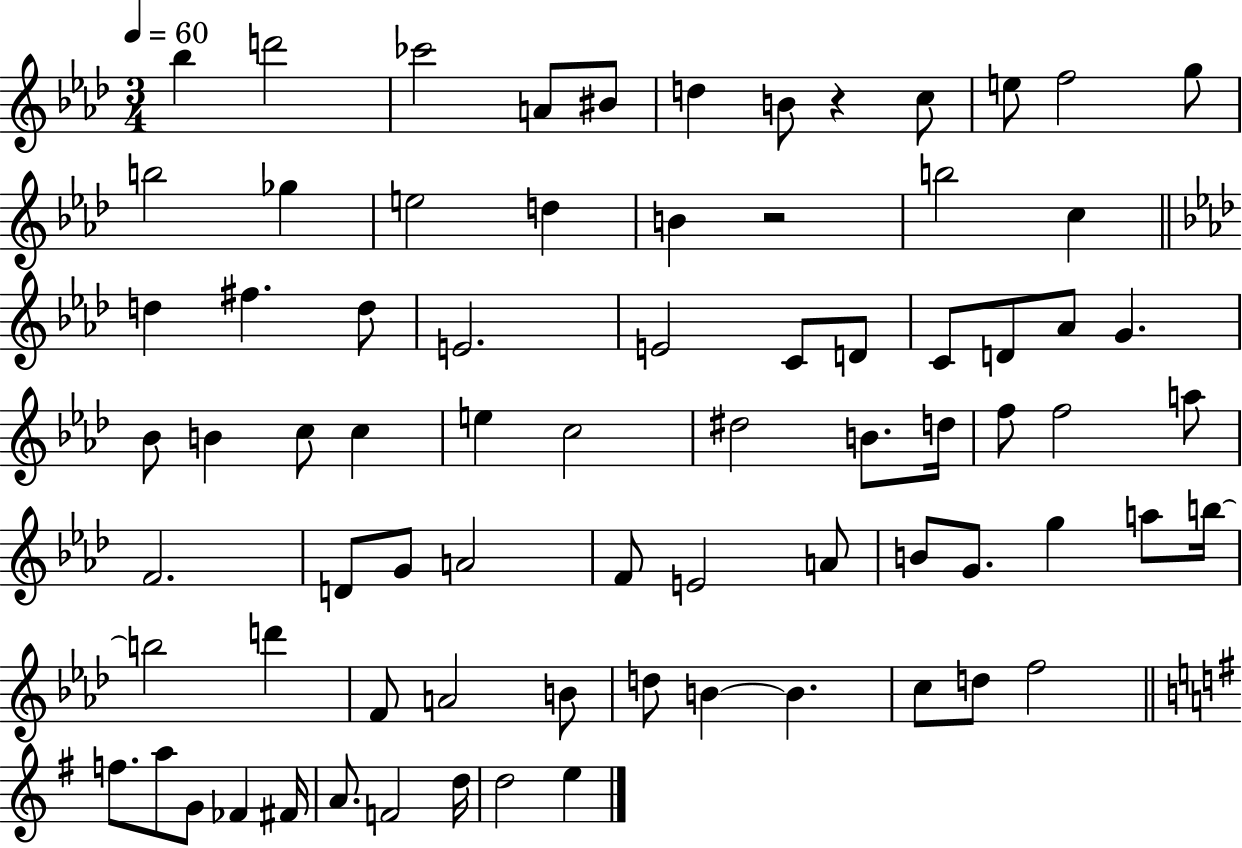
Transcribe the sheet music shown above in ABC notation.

X:1
T:
M:3/4
L:1/8
Q:1/4=60
K:Ab
b2 =d'4 | _c'4 =A ^B | =d2 =B z2 c | =e f4 g |
=b4 _g2 | =e4 =d2 | =B2 z4 | =b4 c2 ||
K:Fm
=d2 ^f3 =d | =E6 | =E4 C =D | C =D A G3 |
B =B2 c c2 | =e2 c4 | ^d4 =B3/2 =d/2 | f f4 =a |
F6 | =D G =A4 | F =E4 =A | =B G3/2 g2 =a =b/2- |
=b4 =d'2 | F =A4 =B | =d =B2- =B3 | c =d f4 ||
K:Em
=f3/2 a G _F2 ^F/2 | A3/2 =F4 d/2 | d4 e2 |]